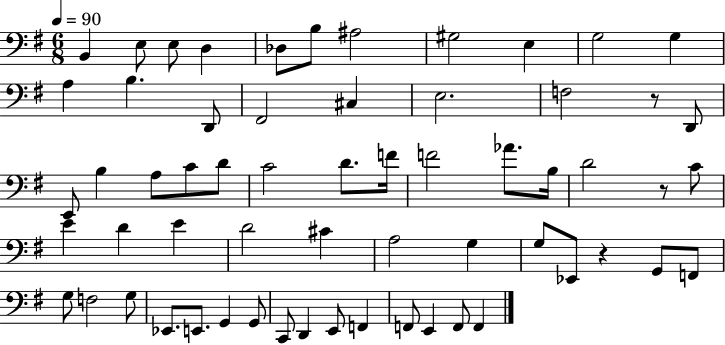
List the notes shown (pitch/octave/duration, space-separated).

B2/q E3/e E3/e D3/q Db3/e B3/e A#3/h G#3/h E3/q G3/h G3/q A3/q B3/q. D2/e F#2/h C#3/q E3/h. F3/h R/e D2/e E2/e B3/q A3/e C4/e D4/e C4/h D4/e. F4/s F4/h Ab4/e. B3/s D4/h R/e C4/e E4/q D4/q E4/q D4/h C#4/q A3/h G3/q G3/e Eb2/e R/q G2/e F2/e G3/e F3/h G3/e Eb2/e. E2/e. G2/q G2/e C2/e D2/q E2/e F2/q F2/e E2/q F2/e F2/q